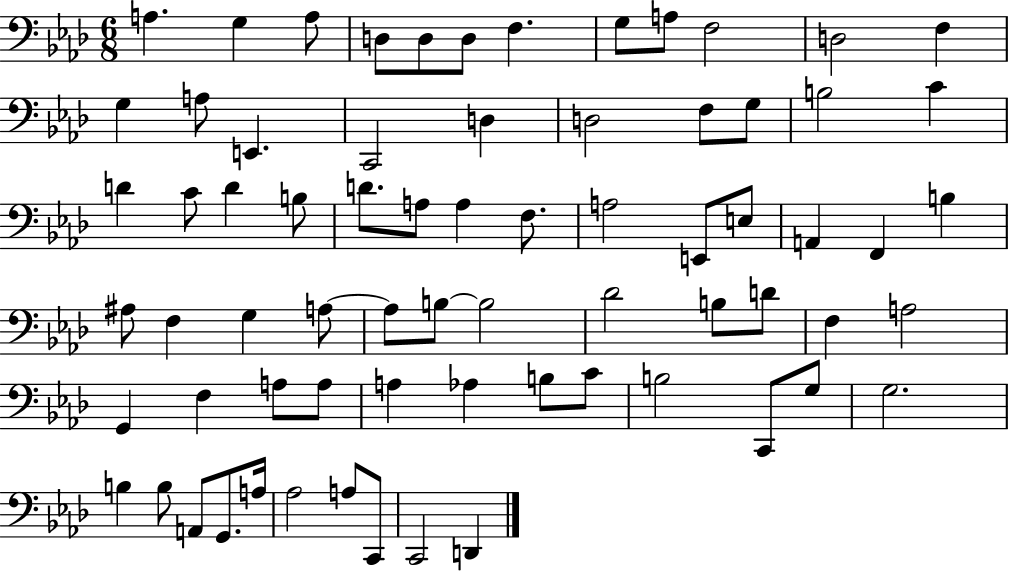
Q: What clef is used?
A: bass